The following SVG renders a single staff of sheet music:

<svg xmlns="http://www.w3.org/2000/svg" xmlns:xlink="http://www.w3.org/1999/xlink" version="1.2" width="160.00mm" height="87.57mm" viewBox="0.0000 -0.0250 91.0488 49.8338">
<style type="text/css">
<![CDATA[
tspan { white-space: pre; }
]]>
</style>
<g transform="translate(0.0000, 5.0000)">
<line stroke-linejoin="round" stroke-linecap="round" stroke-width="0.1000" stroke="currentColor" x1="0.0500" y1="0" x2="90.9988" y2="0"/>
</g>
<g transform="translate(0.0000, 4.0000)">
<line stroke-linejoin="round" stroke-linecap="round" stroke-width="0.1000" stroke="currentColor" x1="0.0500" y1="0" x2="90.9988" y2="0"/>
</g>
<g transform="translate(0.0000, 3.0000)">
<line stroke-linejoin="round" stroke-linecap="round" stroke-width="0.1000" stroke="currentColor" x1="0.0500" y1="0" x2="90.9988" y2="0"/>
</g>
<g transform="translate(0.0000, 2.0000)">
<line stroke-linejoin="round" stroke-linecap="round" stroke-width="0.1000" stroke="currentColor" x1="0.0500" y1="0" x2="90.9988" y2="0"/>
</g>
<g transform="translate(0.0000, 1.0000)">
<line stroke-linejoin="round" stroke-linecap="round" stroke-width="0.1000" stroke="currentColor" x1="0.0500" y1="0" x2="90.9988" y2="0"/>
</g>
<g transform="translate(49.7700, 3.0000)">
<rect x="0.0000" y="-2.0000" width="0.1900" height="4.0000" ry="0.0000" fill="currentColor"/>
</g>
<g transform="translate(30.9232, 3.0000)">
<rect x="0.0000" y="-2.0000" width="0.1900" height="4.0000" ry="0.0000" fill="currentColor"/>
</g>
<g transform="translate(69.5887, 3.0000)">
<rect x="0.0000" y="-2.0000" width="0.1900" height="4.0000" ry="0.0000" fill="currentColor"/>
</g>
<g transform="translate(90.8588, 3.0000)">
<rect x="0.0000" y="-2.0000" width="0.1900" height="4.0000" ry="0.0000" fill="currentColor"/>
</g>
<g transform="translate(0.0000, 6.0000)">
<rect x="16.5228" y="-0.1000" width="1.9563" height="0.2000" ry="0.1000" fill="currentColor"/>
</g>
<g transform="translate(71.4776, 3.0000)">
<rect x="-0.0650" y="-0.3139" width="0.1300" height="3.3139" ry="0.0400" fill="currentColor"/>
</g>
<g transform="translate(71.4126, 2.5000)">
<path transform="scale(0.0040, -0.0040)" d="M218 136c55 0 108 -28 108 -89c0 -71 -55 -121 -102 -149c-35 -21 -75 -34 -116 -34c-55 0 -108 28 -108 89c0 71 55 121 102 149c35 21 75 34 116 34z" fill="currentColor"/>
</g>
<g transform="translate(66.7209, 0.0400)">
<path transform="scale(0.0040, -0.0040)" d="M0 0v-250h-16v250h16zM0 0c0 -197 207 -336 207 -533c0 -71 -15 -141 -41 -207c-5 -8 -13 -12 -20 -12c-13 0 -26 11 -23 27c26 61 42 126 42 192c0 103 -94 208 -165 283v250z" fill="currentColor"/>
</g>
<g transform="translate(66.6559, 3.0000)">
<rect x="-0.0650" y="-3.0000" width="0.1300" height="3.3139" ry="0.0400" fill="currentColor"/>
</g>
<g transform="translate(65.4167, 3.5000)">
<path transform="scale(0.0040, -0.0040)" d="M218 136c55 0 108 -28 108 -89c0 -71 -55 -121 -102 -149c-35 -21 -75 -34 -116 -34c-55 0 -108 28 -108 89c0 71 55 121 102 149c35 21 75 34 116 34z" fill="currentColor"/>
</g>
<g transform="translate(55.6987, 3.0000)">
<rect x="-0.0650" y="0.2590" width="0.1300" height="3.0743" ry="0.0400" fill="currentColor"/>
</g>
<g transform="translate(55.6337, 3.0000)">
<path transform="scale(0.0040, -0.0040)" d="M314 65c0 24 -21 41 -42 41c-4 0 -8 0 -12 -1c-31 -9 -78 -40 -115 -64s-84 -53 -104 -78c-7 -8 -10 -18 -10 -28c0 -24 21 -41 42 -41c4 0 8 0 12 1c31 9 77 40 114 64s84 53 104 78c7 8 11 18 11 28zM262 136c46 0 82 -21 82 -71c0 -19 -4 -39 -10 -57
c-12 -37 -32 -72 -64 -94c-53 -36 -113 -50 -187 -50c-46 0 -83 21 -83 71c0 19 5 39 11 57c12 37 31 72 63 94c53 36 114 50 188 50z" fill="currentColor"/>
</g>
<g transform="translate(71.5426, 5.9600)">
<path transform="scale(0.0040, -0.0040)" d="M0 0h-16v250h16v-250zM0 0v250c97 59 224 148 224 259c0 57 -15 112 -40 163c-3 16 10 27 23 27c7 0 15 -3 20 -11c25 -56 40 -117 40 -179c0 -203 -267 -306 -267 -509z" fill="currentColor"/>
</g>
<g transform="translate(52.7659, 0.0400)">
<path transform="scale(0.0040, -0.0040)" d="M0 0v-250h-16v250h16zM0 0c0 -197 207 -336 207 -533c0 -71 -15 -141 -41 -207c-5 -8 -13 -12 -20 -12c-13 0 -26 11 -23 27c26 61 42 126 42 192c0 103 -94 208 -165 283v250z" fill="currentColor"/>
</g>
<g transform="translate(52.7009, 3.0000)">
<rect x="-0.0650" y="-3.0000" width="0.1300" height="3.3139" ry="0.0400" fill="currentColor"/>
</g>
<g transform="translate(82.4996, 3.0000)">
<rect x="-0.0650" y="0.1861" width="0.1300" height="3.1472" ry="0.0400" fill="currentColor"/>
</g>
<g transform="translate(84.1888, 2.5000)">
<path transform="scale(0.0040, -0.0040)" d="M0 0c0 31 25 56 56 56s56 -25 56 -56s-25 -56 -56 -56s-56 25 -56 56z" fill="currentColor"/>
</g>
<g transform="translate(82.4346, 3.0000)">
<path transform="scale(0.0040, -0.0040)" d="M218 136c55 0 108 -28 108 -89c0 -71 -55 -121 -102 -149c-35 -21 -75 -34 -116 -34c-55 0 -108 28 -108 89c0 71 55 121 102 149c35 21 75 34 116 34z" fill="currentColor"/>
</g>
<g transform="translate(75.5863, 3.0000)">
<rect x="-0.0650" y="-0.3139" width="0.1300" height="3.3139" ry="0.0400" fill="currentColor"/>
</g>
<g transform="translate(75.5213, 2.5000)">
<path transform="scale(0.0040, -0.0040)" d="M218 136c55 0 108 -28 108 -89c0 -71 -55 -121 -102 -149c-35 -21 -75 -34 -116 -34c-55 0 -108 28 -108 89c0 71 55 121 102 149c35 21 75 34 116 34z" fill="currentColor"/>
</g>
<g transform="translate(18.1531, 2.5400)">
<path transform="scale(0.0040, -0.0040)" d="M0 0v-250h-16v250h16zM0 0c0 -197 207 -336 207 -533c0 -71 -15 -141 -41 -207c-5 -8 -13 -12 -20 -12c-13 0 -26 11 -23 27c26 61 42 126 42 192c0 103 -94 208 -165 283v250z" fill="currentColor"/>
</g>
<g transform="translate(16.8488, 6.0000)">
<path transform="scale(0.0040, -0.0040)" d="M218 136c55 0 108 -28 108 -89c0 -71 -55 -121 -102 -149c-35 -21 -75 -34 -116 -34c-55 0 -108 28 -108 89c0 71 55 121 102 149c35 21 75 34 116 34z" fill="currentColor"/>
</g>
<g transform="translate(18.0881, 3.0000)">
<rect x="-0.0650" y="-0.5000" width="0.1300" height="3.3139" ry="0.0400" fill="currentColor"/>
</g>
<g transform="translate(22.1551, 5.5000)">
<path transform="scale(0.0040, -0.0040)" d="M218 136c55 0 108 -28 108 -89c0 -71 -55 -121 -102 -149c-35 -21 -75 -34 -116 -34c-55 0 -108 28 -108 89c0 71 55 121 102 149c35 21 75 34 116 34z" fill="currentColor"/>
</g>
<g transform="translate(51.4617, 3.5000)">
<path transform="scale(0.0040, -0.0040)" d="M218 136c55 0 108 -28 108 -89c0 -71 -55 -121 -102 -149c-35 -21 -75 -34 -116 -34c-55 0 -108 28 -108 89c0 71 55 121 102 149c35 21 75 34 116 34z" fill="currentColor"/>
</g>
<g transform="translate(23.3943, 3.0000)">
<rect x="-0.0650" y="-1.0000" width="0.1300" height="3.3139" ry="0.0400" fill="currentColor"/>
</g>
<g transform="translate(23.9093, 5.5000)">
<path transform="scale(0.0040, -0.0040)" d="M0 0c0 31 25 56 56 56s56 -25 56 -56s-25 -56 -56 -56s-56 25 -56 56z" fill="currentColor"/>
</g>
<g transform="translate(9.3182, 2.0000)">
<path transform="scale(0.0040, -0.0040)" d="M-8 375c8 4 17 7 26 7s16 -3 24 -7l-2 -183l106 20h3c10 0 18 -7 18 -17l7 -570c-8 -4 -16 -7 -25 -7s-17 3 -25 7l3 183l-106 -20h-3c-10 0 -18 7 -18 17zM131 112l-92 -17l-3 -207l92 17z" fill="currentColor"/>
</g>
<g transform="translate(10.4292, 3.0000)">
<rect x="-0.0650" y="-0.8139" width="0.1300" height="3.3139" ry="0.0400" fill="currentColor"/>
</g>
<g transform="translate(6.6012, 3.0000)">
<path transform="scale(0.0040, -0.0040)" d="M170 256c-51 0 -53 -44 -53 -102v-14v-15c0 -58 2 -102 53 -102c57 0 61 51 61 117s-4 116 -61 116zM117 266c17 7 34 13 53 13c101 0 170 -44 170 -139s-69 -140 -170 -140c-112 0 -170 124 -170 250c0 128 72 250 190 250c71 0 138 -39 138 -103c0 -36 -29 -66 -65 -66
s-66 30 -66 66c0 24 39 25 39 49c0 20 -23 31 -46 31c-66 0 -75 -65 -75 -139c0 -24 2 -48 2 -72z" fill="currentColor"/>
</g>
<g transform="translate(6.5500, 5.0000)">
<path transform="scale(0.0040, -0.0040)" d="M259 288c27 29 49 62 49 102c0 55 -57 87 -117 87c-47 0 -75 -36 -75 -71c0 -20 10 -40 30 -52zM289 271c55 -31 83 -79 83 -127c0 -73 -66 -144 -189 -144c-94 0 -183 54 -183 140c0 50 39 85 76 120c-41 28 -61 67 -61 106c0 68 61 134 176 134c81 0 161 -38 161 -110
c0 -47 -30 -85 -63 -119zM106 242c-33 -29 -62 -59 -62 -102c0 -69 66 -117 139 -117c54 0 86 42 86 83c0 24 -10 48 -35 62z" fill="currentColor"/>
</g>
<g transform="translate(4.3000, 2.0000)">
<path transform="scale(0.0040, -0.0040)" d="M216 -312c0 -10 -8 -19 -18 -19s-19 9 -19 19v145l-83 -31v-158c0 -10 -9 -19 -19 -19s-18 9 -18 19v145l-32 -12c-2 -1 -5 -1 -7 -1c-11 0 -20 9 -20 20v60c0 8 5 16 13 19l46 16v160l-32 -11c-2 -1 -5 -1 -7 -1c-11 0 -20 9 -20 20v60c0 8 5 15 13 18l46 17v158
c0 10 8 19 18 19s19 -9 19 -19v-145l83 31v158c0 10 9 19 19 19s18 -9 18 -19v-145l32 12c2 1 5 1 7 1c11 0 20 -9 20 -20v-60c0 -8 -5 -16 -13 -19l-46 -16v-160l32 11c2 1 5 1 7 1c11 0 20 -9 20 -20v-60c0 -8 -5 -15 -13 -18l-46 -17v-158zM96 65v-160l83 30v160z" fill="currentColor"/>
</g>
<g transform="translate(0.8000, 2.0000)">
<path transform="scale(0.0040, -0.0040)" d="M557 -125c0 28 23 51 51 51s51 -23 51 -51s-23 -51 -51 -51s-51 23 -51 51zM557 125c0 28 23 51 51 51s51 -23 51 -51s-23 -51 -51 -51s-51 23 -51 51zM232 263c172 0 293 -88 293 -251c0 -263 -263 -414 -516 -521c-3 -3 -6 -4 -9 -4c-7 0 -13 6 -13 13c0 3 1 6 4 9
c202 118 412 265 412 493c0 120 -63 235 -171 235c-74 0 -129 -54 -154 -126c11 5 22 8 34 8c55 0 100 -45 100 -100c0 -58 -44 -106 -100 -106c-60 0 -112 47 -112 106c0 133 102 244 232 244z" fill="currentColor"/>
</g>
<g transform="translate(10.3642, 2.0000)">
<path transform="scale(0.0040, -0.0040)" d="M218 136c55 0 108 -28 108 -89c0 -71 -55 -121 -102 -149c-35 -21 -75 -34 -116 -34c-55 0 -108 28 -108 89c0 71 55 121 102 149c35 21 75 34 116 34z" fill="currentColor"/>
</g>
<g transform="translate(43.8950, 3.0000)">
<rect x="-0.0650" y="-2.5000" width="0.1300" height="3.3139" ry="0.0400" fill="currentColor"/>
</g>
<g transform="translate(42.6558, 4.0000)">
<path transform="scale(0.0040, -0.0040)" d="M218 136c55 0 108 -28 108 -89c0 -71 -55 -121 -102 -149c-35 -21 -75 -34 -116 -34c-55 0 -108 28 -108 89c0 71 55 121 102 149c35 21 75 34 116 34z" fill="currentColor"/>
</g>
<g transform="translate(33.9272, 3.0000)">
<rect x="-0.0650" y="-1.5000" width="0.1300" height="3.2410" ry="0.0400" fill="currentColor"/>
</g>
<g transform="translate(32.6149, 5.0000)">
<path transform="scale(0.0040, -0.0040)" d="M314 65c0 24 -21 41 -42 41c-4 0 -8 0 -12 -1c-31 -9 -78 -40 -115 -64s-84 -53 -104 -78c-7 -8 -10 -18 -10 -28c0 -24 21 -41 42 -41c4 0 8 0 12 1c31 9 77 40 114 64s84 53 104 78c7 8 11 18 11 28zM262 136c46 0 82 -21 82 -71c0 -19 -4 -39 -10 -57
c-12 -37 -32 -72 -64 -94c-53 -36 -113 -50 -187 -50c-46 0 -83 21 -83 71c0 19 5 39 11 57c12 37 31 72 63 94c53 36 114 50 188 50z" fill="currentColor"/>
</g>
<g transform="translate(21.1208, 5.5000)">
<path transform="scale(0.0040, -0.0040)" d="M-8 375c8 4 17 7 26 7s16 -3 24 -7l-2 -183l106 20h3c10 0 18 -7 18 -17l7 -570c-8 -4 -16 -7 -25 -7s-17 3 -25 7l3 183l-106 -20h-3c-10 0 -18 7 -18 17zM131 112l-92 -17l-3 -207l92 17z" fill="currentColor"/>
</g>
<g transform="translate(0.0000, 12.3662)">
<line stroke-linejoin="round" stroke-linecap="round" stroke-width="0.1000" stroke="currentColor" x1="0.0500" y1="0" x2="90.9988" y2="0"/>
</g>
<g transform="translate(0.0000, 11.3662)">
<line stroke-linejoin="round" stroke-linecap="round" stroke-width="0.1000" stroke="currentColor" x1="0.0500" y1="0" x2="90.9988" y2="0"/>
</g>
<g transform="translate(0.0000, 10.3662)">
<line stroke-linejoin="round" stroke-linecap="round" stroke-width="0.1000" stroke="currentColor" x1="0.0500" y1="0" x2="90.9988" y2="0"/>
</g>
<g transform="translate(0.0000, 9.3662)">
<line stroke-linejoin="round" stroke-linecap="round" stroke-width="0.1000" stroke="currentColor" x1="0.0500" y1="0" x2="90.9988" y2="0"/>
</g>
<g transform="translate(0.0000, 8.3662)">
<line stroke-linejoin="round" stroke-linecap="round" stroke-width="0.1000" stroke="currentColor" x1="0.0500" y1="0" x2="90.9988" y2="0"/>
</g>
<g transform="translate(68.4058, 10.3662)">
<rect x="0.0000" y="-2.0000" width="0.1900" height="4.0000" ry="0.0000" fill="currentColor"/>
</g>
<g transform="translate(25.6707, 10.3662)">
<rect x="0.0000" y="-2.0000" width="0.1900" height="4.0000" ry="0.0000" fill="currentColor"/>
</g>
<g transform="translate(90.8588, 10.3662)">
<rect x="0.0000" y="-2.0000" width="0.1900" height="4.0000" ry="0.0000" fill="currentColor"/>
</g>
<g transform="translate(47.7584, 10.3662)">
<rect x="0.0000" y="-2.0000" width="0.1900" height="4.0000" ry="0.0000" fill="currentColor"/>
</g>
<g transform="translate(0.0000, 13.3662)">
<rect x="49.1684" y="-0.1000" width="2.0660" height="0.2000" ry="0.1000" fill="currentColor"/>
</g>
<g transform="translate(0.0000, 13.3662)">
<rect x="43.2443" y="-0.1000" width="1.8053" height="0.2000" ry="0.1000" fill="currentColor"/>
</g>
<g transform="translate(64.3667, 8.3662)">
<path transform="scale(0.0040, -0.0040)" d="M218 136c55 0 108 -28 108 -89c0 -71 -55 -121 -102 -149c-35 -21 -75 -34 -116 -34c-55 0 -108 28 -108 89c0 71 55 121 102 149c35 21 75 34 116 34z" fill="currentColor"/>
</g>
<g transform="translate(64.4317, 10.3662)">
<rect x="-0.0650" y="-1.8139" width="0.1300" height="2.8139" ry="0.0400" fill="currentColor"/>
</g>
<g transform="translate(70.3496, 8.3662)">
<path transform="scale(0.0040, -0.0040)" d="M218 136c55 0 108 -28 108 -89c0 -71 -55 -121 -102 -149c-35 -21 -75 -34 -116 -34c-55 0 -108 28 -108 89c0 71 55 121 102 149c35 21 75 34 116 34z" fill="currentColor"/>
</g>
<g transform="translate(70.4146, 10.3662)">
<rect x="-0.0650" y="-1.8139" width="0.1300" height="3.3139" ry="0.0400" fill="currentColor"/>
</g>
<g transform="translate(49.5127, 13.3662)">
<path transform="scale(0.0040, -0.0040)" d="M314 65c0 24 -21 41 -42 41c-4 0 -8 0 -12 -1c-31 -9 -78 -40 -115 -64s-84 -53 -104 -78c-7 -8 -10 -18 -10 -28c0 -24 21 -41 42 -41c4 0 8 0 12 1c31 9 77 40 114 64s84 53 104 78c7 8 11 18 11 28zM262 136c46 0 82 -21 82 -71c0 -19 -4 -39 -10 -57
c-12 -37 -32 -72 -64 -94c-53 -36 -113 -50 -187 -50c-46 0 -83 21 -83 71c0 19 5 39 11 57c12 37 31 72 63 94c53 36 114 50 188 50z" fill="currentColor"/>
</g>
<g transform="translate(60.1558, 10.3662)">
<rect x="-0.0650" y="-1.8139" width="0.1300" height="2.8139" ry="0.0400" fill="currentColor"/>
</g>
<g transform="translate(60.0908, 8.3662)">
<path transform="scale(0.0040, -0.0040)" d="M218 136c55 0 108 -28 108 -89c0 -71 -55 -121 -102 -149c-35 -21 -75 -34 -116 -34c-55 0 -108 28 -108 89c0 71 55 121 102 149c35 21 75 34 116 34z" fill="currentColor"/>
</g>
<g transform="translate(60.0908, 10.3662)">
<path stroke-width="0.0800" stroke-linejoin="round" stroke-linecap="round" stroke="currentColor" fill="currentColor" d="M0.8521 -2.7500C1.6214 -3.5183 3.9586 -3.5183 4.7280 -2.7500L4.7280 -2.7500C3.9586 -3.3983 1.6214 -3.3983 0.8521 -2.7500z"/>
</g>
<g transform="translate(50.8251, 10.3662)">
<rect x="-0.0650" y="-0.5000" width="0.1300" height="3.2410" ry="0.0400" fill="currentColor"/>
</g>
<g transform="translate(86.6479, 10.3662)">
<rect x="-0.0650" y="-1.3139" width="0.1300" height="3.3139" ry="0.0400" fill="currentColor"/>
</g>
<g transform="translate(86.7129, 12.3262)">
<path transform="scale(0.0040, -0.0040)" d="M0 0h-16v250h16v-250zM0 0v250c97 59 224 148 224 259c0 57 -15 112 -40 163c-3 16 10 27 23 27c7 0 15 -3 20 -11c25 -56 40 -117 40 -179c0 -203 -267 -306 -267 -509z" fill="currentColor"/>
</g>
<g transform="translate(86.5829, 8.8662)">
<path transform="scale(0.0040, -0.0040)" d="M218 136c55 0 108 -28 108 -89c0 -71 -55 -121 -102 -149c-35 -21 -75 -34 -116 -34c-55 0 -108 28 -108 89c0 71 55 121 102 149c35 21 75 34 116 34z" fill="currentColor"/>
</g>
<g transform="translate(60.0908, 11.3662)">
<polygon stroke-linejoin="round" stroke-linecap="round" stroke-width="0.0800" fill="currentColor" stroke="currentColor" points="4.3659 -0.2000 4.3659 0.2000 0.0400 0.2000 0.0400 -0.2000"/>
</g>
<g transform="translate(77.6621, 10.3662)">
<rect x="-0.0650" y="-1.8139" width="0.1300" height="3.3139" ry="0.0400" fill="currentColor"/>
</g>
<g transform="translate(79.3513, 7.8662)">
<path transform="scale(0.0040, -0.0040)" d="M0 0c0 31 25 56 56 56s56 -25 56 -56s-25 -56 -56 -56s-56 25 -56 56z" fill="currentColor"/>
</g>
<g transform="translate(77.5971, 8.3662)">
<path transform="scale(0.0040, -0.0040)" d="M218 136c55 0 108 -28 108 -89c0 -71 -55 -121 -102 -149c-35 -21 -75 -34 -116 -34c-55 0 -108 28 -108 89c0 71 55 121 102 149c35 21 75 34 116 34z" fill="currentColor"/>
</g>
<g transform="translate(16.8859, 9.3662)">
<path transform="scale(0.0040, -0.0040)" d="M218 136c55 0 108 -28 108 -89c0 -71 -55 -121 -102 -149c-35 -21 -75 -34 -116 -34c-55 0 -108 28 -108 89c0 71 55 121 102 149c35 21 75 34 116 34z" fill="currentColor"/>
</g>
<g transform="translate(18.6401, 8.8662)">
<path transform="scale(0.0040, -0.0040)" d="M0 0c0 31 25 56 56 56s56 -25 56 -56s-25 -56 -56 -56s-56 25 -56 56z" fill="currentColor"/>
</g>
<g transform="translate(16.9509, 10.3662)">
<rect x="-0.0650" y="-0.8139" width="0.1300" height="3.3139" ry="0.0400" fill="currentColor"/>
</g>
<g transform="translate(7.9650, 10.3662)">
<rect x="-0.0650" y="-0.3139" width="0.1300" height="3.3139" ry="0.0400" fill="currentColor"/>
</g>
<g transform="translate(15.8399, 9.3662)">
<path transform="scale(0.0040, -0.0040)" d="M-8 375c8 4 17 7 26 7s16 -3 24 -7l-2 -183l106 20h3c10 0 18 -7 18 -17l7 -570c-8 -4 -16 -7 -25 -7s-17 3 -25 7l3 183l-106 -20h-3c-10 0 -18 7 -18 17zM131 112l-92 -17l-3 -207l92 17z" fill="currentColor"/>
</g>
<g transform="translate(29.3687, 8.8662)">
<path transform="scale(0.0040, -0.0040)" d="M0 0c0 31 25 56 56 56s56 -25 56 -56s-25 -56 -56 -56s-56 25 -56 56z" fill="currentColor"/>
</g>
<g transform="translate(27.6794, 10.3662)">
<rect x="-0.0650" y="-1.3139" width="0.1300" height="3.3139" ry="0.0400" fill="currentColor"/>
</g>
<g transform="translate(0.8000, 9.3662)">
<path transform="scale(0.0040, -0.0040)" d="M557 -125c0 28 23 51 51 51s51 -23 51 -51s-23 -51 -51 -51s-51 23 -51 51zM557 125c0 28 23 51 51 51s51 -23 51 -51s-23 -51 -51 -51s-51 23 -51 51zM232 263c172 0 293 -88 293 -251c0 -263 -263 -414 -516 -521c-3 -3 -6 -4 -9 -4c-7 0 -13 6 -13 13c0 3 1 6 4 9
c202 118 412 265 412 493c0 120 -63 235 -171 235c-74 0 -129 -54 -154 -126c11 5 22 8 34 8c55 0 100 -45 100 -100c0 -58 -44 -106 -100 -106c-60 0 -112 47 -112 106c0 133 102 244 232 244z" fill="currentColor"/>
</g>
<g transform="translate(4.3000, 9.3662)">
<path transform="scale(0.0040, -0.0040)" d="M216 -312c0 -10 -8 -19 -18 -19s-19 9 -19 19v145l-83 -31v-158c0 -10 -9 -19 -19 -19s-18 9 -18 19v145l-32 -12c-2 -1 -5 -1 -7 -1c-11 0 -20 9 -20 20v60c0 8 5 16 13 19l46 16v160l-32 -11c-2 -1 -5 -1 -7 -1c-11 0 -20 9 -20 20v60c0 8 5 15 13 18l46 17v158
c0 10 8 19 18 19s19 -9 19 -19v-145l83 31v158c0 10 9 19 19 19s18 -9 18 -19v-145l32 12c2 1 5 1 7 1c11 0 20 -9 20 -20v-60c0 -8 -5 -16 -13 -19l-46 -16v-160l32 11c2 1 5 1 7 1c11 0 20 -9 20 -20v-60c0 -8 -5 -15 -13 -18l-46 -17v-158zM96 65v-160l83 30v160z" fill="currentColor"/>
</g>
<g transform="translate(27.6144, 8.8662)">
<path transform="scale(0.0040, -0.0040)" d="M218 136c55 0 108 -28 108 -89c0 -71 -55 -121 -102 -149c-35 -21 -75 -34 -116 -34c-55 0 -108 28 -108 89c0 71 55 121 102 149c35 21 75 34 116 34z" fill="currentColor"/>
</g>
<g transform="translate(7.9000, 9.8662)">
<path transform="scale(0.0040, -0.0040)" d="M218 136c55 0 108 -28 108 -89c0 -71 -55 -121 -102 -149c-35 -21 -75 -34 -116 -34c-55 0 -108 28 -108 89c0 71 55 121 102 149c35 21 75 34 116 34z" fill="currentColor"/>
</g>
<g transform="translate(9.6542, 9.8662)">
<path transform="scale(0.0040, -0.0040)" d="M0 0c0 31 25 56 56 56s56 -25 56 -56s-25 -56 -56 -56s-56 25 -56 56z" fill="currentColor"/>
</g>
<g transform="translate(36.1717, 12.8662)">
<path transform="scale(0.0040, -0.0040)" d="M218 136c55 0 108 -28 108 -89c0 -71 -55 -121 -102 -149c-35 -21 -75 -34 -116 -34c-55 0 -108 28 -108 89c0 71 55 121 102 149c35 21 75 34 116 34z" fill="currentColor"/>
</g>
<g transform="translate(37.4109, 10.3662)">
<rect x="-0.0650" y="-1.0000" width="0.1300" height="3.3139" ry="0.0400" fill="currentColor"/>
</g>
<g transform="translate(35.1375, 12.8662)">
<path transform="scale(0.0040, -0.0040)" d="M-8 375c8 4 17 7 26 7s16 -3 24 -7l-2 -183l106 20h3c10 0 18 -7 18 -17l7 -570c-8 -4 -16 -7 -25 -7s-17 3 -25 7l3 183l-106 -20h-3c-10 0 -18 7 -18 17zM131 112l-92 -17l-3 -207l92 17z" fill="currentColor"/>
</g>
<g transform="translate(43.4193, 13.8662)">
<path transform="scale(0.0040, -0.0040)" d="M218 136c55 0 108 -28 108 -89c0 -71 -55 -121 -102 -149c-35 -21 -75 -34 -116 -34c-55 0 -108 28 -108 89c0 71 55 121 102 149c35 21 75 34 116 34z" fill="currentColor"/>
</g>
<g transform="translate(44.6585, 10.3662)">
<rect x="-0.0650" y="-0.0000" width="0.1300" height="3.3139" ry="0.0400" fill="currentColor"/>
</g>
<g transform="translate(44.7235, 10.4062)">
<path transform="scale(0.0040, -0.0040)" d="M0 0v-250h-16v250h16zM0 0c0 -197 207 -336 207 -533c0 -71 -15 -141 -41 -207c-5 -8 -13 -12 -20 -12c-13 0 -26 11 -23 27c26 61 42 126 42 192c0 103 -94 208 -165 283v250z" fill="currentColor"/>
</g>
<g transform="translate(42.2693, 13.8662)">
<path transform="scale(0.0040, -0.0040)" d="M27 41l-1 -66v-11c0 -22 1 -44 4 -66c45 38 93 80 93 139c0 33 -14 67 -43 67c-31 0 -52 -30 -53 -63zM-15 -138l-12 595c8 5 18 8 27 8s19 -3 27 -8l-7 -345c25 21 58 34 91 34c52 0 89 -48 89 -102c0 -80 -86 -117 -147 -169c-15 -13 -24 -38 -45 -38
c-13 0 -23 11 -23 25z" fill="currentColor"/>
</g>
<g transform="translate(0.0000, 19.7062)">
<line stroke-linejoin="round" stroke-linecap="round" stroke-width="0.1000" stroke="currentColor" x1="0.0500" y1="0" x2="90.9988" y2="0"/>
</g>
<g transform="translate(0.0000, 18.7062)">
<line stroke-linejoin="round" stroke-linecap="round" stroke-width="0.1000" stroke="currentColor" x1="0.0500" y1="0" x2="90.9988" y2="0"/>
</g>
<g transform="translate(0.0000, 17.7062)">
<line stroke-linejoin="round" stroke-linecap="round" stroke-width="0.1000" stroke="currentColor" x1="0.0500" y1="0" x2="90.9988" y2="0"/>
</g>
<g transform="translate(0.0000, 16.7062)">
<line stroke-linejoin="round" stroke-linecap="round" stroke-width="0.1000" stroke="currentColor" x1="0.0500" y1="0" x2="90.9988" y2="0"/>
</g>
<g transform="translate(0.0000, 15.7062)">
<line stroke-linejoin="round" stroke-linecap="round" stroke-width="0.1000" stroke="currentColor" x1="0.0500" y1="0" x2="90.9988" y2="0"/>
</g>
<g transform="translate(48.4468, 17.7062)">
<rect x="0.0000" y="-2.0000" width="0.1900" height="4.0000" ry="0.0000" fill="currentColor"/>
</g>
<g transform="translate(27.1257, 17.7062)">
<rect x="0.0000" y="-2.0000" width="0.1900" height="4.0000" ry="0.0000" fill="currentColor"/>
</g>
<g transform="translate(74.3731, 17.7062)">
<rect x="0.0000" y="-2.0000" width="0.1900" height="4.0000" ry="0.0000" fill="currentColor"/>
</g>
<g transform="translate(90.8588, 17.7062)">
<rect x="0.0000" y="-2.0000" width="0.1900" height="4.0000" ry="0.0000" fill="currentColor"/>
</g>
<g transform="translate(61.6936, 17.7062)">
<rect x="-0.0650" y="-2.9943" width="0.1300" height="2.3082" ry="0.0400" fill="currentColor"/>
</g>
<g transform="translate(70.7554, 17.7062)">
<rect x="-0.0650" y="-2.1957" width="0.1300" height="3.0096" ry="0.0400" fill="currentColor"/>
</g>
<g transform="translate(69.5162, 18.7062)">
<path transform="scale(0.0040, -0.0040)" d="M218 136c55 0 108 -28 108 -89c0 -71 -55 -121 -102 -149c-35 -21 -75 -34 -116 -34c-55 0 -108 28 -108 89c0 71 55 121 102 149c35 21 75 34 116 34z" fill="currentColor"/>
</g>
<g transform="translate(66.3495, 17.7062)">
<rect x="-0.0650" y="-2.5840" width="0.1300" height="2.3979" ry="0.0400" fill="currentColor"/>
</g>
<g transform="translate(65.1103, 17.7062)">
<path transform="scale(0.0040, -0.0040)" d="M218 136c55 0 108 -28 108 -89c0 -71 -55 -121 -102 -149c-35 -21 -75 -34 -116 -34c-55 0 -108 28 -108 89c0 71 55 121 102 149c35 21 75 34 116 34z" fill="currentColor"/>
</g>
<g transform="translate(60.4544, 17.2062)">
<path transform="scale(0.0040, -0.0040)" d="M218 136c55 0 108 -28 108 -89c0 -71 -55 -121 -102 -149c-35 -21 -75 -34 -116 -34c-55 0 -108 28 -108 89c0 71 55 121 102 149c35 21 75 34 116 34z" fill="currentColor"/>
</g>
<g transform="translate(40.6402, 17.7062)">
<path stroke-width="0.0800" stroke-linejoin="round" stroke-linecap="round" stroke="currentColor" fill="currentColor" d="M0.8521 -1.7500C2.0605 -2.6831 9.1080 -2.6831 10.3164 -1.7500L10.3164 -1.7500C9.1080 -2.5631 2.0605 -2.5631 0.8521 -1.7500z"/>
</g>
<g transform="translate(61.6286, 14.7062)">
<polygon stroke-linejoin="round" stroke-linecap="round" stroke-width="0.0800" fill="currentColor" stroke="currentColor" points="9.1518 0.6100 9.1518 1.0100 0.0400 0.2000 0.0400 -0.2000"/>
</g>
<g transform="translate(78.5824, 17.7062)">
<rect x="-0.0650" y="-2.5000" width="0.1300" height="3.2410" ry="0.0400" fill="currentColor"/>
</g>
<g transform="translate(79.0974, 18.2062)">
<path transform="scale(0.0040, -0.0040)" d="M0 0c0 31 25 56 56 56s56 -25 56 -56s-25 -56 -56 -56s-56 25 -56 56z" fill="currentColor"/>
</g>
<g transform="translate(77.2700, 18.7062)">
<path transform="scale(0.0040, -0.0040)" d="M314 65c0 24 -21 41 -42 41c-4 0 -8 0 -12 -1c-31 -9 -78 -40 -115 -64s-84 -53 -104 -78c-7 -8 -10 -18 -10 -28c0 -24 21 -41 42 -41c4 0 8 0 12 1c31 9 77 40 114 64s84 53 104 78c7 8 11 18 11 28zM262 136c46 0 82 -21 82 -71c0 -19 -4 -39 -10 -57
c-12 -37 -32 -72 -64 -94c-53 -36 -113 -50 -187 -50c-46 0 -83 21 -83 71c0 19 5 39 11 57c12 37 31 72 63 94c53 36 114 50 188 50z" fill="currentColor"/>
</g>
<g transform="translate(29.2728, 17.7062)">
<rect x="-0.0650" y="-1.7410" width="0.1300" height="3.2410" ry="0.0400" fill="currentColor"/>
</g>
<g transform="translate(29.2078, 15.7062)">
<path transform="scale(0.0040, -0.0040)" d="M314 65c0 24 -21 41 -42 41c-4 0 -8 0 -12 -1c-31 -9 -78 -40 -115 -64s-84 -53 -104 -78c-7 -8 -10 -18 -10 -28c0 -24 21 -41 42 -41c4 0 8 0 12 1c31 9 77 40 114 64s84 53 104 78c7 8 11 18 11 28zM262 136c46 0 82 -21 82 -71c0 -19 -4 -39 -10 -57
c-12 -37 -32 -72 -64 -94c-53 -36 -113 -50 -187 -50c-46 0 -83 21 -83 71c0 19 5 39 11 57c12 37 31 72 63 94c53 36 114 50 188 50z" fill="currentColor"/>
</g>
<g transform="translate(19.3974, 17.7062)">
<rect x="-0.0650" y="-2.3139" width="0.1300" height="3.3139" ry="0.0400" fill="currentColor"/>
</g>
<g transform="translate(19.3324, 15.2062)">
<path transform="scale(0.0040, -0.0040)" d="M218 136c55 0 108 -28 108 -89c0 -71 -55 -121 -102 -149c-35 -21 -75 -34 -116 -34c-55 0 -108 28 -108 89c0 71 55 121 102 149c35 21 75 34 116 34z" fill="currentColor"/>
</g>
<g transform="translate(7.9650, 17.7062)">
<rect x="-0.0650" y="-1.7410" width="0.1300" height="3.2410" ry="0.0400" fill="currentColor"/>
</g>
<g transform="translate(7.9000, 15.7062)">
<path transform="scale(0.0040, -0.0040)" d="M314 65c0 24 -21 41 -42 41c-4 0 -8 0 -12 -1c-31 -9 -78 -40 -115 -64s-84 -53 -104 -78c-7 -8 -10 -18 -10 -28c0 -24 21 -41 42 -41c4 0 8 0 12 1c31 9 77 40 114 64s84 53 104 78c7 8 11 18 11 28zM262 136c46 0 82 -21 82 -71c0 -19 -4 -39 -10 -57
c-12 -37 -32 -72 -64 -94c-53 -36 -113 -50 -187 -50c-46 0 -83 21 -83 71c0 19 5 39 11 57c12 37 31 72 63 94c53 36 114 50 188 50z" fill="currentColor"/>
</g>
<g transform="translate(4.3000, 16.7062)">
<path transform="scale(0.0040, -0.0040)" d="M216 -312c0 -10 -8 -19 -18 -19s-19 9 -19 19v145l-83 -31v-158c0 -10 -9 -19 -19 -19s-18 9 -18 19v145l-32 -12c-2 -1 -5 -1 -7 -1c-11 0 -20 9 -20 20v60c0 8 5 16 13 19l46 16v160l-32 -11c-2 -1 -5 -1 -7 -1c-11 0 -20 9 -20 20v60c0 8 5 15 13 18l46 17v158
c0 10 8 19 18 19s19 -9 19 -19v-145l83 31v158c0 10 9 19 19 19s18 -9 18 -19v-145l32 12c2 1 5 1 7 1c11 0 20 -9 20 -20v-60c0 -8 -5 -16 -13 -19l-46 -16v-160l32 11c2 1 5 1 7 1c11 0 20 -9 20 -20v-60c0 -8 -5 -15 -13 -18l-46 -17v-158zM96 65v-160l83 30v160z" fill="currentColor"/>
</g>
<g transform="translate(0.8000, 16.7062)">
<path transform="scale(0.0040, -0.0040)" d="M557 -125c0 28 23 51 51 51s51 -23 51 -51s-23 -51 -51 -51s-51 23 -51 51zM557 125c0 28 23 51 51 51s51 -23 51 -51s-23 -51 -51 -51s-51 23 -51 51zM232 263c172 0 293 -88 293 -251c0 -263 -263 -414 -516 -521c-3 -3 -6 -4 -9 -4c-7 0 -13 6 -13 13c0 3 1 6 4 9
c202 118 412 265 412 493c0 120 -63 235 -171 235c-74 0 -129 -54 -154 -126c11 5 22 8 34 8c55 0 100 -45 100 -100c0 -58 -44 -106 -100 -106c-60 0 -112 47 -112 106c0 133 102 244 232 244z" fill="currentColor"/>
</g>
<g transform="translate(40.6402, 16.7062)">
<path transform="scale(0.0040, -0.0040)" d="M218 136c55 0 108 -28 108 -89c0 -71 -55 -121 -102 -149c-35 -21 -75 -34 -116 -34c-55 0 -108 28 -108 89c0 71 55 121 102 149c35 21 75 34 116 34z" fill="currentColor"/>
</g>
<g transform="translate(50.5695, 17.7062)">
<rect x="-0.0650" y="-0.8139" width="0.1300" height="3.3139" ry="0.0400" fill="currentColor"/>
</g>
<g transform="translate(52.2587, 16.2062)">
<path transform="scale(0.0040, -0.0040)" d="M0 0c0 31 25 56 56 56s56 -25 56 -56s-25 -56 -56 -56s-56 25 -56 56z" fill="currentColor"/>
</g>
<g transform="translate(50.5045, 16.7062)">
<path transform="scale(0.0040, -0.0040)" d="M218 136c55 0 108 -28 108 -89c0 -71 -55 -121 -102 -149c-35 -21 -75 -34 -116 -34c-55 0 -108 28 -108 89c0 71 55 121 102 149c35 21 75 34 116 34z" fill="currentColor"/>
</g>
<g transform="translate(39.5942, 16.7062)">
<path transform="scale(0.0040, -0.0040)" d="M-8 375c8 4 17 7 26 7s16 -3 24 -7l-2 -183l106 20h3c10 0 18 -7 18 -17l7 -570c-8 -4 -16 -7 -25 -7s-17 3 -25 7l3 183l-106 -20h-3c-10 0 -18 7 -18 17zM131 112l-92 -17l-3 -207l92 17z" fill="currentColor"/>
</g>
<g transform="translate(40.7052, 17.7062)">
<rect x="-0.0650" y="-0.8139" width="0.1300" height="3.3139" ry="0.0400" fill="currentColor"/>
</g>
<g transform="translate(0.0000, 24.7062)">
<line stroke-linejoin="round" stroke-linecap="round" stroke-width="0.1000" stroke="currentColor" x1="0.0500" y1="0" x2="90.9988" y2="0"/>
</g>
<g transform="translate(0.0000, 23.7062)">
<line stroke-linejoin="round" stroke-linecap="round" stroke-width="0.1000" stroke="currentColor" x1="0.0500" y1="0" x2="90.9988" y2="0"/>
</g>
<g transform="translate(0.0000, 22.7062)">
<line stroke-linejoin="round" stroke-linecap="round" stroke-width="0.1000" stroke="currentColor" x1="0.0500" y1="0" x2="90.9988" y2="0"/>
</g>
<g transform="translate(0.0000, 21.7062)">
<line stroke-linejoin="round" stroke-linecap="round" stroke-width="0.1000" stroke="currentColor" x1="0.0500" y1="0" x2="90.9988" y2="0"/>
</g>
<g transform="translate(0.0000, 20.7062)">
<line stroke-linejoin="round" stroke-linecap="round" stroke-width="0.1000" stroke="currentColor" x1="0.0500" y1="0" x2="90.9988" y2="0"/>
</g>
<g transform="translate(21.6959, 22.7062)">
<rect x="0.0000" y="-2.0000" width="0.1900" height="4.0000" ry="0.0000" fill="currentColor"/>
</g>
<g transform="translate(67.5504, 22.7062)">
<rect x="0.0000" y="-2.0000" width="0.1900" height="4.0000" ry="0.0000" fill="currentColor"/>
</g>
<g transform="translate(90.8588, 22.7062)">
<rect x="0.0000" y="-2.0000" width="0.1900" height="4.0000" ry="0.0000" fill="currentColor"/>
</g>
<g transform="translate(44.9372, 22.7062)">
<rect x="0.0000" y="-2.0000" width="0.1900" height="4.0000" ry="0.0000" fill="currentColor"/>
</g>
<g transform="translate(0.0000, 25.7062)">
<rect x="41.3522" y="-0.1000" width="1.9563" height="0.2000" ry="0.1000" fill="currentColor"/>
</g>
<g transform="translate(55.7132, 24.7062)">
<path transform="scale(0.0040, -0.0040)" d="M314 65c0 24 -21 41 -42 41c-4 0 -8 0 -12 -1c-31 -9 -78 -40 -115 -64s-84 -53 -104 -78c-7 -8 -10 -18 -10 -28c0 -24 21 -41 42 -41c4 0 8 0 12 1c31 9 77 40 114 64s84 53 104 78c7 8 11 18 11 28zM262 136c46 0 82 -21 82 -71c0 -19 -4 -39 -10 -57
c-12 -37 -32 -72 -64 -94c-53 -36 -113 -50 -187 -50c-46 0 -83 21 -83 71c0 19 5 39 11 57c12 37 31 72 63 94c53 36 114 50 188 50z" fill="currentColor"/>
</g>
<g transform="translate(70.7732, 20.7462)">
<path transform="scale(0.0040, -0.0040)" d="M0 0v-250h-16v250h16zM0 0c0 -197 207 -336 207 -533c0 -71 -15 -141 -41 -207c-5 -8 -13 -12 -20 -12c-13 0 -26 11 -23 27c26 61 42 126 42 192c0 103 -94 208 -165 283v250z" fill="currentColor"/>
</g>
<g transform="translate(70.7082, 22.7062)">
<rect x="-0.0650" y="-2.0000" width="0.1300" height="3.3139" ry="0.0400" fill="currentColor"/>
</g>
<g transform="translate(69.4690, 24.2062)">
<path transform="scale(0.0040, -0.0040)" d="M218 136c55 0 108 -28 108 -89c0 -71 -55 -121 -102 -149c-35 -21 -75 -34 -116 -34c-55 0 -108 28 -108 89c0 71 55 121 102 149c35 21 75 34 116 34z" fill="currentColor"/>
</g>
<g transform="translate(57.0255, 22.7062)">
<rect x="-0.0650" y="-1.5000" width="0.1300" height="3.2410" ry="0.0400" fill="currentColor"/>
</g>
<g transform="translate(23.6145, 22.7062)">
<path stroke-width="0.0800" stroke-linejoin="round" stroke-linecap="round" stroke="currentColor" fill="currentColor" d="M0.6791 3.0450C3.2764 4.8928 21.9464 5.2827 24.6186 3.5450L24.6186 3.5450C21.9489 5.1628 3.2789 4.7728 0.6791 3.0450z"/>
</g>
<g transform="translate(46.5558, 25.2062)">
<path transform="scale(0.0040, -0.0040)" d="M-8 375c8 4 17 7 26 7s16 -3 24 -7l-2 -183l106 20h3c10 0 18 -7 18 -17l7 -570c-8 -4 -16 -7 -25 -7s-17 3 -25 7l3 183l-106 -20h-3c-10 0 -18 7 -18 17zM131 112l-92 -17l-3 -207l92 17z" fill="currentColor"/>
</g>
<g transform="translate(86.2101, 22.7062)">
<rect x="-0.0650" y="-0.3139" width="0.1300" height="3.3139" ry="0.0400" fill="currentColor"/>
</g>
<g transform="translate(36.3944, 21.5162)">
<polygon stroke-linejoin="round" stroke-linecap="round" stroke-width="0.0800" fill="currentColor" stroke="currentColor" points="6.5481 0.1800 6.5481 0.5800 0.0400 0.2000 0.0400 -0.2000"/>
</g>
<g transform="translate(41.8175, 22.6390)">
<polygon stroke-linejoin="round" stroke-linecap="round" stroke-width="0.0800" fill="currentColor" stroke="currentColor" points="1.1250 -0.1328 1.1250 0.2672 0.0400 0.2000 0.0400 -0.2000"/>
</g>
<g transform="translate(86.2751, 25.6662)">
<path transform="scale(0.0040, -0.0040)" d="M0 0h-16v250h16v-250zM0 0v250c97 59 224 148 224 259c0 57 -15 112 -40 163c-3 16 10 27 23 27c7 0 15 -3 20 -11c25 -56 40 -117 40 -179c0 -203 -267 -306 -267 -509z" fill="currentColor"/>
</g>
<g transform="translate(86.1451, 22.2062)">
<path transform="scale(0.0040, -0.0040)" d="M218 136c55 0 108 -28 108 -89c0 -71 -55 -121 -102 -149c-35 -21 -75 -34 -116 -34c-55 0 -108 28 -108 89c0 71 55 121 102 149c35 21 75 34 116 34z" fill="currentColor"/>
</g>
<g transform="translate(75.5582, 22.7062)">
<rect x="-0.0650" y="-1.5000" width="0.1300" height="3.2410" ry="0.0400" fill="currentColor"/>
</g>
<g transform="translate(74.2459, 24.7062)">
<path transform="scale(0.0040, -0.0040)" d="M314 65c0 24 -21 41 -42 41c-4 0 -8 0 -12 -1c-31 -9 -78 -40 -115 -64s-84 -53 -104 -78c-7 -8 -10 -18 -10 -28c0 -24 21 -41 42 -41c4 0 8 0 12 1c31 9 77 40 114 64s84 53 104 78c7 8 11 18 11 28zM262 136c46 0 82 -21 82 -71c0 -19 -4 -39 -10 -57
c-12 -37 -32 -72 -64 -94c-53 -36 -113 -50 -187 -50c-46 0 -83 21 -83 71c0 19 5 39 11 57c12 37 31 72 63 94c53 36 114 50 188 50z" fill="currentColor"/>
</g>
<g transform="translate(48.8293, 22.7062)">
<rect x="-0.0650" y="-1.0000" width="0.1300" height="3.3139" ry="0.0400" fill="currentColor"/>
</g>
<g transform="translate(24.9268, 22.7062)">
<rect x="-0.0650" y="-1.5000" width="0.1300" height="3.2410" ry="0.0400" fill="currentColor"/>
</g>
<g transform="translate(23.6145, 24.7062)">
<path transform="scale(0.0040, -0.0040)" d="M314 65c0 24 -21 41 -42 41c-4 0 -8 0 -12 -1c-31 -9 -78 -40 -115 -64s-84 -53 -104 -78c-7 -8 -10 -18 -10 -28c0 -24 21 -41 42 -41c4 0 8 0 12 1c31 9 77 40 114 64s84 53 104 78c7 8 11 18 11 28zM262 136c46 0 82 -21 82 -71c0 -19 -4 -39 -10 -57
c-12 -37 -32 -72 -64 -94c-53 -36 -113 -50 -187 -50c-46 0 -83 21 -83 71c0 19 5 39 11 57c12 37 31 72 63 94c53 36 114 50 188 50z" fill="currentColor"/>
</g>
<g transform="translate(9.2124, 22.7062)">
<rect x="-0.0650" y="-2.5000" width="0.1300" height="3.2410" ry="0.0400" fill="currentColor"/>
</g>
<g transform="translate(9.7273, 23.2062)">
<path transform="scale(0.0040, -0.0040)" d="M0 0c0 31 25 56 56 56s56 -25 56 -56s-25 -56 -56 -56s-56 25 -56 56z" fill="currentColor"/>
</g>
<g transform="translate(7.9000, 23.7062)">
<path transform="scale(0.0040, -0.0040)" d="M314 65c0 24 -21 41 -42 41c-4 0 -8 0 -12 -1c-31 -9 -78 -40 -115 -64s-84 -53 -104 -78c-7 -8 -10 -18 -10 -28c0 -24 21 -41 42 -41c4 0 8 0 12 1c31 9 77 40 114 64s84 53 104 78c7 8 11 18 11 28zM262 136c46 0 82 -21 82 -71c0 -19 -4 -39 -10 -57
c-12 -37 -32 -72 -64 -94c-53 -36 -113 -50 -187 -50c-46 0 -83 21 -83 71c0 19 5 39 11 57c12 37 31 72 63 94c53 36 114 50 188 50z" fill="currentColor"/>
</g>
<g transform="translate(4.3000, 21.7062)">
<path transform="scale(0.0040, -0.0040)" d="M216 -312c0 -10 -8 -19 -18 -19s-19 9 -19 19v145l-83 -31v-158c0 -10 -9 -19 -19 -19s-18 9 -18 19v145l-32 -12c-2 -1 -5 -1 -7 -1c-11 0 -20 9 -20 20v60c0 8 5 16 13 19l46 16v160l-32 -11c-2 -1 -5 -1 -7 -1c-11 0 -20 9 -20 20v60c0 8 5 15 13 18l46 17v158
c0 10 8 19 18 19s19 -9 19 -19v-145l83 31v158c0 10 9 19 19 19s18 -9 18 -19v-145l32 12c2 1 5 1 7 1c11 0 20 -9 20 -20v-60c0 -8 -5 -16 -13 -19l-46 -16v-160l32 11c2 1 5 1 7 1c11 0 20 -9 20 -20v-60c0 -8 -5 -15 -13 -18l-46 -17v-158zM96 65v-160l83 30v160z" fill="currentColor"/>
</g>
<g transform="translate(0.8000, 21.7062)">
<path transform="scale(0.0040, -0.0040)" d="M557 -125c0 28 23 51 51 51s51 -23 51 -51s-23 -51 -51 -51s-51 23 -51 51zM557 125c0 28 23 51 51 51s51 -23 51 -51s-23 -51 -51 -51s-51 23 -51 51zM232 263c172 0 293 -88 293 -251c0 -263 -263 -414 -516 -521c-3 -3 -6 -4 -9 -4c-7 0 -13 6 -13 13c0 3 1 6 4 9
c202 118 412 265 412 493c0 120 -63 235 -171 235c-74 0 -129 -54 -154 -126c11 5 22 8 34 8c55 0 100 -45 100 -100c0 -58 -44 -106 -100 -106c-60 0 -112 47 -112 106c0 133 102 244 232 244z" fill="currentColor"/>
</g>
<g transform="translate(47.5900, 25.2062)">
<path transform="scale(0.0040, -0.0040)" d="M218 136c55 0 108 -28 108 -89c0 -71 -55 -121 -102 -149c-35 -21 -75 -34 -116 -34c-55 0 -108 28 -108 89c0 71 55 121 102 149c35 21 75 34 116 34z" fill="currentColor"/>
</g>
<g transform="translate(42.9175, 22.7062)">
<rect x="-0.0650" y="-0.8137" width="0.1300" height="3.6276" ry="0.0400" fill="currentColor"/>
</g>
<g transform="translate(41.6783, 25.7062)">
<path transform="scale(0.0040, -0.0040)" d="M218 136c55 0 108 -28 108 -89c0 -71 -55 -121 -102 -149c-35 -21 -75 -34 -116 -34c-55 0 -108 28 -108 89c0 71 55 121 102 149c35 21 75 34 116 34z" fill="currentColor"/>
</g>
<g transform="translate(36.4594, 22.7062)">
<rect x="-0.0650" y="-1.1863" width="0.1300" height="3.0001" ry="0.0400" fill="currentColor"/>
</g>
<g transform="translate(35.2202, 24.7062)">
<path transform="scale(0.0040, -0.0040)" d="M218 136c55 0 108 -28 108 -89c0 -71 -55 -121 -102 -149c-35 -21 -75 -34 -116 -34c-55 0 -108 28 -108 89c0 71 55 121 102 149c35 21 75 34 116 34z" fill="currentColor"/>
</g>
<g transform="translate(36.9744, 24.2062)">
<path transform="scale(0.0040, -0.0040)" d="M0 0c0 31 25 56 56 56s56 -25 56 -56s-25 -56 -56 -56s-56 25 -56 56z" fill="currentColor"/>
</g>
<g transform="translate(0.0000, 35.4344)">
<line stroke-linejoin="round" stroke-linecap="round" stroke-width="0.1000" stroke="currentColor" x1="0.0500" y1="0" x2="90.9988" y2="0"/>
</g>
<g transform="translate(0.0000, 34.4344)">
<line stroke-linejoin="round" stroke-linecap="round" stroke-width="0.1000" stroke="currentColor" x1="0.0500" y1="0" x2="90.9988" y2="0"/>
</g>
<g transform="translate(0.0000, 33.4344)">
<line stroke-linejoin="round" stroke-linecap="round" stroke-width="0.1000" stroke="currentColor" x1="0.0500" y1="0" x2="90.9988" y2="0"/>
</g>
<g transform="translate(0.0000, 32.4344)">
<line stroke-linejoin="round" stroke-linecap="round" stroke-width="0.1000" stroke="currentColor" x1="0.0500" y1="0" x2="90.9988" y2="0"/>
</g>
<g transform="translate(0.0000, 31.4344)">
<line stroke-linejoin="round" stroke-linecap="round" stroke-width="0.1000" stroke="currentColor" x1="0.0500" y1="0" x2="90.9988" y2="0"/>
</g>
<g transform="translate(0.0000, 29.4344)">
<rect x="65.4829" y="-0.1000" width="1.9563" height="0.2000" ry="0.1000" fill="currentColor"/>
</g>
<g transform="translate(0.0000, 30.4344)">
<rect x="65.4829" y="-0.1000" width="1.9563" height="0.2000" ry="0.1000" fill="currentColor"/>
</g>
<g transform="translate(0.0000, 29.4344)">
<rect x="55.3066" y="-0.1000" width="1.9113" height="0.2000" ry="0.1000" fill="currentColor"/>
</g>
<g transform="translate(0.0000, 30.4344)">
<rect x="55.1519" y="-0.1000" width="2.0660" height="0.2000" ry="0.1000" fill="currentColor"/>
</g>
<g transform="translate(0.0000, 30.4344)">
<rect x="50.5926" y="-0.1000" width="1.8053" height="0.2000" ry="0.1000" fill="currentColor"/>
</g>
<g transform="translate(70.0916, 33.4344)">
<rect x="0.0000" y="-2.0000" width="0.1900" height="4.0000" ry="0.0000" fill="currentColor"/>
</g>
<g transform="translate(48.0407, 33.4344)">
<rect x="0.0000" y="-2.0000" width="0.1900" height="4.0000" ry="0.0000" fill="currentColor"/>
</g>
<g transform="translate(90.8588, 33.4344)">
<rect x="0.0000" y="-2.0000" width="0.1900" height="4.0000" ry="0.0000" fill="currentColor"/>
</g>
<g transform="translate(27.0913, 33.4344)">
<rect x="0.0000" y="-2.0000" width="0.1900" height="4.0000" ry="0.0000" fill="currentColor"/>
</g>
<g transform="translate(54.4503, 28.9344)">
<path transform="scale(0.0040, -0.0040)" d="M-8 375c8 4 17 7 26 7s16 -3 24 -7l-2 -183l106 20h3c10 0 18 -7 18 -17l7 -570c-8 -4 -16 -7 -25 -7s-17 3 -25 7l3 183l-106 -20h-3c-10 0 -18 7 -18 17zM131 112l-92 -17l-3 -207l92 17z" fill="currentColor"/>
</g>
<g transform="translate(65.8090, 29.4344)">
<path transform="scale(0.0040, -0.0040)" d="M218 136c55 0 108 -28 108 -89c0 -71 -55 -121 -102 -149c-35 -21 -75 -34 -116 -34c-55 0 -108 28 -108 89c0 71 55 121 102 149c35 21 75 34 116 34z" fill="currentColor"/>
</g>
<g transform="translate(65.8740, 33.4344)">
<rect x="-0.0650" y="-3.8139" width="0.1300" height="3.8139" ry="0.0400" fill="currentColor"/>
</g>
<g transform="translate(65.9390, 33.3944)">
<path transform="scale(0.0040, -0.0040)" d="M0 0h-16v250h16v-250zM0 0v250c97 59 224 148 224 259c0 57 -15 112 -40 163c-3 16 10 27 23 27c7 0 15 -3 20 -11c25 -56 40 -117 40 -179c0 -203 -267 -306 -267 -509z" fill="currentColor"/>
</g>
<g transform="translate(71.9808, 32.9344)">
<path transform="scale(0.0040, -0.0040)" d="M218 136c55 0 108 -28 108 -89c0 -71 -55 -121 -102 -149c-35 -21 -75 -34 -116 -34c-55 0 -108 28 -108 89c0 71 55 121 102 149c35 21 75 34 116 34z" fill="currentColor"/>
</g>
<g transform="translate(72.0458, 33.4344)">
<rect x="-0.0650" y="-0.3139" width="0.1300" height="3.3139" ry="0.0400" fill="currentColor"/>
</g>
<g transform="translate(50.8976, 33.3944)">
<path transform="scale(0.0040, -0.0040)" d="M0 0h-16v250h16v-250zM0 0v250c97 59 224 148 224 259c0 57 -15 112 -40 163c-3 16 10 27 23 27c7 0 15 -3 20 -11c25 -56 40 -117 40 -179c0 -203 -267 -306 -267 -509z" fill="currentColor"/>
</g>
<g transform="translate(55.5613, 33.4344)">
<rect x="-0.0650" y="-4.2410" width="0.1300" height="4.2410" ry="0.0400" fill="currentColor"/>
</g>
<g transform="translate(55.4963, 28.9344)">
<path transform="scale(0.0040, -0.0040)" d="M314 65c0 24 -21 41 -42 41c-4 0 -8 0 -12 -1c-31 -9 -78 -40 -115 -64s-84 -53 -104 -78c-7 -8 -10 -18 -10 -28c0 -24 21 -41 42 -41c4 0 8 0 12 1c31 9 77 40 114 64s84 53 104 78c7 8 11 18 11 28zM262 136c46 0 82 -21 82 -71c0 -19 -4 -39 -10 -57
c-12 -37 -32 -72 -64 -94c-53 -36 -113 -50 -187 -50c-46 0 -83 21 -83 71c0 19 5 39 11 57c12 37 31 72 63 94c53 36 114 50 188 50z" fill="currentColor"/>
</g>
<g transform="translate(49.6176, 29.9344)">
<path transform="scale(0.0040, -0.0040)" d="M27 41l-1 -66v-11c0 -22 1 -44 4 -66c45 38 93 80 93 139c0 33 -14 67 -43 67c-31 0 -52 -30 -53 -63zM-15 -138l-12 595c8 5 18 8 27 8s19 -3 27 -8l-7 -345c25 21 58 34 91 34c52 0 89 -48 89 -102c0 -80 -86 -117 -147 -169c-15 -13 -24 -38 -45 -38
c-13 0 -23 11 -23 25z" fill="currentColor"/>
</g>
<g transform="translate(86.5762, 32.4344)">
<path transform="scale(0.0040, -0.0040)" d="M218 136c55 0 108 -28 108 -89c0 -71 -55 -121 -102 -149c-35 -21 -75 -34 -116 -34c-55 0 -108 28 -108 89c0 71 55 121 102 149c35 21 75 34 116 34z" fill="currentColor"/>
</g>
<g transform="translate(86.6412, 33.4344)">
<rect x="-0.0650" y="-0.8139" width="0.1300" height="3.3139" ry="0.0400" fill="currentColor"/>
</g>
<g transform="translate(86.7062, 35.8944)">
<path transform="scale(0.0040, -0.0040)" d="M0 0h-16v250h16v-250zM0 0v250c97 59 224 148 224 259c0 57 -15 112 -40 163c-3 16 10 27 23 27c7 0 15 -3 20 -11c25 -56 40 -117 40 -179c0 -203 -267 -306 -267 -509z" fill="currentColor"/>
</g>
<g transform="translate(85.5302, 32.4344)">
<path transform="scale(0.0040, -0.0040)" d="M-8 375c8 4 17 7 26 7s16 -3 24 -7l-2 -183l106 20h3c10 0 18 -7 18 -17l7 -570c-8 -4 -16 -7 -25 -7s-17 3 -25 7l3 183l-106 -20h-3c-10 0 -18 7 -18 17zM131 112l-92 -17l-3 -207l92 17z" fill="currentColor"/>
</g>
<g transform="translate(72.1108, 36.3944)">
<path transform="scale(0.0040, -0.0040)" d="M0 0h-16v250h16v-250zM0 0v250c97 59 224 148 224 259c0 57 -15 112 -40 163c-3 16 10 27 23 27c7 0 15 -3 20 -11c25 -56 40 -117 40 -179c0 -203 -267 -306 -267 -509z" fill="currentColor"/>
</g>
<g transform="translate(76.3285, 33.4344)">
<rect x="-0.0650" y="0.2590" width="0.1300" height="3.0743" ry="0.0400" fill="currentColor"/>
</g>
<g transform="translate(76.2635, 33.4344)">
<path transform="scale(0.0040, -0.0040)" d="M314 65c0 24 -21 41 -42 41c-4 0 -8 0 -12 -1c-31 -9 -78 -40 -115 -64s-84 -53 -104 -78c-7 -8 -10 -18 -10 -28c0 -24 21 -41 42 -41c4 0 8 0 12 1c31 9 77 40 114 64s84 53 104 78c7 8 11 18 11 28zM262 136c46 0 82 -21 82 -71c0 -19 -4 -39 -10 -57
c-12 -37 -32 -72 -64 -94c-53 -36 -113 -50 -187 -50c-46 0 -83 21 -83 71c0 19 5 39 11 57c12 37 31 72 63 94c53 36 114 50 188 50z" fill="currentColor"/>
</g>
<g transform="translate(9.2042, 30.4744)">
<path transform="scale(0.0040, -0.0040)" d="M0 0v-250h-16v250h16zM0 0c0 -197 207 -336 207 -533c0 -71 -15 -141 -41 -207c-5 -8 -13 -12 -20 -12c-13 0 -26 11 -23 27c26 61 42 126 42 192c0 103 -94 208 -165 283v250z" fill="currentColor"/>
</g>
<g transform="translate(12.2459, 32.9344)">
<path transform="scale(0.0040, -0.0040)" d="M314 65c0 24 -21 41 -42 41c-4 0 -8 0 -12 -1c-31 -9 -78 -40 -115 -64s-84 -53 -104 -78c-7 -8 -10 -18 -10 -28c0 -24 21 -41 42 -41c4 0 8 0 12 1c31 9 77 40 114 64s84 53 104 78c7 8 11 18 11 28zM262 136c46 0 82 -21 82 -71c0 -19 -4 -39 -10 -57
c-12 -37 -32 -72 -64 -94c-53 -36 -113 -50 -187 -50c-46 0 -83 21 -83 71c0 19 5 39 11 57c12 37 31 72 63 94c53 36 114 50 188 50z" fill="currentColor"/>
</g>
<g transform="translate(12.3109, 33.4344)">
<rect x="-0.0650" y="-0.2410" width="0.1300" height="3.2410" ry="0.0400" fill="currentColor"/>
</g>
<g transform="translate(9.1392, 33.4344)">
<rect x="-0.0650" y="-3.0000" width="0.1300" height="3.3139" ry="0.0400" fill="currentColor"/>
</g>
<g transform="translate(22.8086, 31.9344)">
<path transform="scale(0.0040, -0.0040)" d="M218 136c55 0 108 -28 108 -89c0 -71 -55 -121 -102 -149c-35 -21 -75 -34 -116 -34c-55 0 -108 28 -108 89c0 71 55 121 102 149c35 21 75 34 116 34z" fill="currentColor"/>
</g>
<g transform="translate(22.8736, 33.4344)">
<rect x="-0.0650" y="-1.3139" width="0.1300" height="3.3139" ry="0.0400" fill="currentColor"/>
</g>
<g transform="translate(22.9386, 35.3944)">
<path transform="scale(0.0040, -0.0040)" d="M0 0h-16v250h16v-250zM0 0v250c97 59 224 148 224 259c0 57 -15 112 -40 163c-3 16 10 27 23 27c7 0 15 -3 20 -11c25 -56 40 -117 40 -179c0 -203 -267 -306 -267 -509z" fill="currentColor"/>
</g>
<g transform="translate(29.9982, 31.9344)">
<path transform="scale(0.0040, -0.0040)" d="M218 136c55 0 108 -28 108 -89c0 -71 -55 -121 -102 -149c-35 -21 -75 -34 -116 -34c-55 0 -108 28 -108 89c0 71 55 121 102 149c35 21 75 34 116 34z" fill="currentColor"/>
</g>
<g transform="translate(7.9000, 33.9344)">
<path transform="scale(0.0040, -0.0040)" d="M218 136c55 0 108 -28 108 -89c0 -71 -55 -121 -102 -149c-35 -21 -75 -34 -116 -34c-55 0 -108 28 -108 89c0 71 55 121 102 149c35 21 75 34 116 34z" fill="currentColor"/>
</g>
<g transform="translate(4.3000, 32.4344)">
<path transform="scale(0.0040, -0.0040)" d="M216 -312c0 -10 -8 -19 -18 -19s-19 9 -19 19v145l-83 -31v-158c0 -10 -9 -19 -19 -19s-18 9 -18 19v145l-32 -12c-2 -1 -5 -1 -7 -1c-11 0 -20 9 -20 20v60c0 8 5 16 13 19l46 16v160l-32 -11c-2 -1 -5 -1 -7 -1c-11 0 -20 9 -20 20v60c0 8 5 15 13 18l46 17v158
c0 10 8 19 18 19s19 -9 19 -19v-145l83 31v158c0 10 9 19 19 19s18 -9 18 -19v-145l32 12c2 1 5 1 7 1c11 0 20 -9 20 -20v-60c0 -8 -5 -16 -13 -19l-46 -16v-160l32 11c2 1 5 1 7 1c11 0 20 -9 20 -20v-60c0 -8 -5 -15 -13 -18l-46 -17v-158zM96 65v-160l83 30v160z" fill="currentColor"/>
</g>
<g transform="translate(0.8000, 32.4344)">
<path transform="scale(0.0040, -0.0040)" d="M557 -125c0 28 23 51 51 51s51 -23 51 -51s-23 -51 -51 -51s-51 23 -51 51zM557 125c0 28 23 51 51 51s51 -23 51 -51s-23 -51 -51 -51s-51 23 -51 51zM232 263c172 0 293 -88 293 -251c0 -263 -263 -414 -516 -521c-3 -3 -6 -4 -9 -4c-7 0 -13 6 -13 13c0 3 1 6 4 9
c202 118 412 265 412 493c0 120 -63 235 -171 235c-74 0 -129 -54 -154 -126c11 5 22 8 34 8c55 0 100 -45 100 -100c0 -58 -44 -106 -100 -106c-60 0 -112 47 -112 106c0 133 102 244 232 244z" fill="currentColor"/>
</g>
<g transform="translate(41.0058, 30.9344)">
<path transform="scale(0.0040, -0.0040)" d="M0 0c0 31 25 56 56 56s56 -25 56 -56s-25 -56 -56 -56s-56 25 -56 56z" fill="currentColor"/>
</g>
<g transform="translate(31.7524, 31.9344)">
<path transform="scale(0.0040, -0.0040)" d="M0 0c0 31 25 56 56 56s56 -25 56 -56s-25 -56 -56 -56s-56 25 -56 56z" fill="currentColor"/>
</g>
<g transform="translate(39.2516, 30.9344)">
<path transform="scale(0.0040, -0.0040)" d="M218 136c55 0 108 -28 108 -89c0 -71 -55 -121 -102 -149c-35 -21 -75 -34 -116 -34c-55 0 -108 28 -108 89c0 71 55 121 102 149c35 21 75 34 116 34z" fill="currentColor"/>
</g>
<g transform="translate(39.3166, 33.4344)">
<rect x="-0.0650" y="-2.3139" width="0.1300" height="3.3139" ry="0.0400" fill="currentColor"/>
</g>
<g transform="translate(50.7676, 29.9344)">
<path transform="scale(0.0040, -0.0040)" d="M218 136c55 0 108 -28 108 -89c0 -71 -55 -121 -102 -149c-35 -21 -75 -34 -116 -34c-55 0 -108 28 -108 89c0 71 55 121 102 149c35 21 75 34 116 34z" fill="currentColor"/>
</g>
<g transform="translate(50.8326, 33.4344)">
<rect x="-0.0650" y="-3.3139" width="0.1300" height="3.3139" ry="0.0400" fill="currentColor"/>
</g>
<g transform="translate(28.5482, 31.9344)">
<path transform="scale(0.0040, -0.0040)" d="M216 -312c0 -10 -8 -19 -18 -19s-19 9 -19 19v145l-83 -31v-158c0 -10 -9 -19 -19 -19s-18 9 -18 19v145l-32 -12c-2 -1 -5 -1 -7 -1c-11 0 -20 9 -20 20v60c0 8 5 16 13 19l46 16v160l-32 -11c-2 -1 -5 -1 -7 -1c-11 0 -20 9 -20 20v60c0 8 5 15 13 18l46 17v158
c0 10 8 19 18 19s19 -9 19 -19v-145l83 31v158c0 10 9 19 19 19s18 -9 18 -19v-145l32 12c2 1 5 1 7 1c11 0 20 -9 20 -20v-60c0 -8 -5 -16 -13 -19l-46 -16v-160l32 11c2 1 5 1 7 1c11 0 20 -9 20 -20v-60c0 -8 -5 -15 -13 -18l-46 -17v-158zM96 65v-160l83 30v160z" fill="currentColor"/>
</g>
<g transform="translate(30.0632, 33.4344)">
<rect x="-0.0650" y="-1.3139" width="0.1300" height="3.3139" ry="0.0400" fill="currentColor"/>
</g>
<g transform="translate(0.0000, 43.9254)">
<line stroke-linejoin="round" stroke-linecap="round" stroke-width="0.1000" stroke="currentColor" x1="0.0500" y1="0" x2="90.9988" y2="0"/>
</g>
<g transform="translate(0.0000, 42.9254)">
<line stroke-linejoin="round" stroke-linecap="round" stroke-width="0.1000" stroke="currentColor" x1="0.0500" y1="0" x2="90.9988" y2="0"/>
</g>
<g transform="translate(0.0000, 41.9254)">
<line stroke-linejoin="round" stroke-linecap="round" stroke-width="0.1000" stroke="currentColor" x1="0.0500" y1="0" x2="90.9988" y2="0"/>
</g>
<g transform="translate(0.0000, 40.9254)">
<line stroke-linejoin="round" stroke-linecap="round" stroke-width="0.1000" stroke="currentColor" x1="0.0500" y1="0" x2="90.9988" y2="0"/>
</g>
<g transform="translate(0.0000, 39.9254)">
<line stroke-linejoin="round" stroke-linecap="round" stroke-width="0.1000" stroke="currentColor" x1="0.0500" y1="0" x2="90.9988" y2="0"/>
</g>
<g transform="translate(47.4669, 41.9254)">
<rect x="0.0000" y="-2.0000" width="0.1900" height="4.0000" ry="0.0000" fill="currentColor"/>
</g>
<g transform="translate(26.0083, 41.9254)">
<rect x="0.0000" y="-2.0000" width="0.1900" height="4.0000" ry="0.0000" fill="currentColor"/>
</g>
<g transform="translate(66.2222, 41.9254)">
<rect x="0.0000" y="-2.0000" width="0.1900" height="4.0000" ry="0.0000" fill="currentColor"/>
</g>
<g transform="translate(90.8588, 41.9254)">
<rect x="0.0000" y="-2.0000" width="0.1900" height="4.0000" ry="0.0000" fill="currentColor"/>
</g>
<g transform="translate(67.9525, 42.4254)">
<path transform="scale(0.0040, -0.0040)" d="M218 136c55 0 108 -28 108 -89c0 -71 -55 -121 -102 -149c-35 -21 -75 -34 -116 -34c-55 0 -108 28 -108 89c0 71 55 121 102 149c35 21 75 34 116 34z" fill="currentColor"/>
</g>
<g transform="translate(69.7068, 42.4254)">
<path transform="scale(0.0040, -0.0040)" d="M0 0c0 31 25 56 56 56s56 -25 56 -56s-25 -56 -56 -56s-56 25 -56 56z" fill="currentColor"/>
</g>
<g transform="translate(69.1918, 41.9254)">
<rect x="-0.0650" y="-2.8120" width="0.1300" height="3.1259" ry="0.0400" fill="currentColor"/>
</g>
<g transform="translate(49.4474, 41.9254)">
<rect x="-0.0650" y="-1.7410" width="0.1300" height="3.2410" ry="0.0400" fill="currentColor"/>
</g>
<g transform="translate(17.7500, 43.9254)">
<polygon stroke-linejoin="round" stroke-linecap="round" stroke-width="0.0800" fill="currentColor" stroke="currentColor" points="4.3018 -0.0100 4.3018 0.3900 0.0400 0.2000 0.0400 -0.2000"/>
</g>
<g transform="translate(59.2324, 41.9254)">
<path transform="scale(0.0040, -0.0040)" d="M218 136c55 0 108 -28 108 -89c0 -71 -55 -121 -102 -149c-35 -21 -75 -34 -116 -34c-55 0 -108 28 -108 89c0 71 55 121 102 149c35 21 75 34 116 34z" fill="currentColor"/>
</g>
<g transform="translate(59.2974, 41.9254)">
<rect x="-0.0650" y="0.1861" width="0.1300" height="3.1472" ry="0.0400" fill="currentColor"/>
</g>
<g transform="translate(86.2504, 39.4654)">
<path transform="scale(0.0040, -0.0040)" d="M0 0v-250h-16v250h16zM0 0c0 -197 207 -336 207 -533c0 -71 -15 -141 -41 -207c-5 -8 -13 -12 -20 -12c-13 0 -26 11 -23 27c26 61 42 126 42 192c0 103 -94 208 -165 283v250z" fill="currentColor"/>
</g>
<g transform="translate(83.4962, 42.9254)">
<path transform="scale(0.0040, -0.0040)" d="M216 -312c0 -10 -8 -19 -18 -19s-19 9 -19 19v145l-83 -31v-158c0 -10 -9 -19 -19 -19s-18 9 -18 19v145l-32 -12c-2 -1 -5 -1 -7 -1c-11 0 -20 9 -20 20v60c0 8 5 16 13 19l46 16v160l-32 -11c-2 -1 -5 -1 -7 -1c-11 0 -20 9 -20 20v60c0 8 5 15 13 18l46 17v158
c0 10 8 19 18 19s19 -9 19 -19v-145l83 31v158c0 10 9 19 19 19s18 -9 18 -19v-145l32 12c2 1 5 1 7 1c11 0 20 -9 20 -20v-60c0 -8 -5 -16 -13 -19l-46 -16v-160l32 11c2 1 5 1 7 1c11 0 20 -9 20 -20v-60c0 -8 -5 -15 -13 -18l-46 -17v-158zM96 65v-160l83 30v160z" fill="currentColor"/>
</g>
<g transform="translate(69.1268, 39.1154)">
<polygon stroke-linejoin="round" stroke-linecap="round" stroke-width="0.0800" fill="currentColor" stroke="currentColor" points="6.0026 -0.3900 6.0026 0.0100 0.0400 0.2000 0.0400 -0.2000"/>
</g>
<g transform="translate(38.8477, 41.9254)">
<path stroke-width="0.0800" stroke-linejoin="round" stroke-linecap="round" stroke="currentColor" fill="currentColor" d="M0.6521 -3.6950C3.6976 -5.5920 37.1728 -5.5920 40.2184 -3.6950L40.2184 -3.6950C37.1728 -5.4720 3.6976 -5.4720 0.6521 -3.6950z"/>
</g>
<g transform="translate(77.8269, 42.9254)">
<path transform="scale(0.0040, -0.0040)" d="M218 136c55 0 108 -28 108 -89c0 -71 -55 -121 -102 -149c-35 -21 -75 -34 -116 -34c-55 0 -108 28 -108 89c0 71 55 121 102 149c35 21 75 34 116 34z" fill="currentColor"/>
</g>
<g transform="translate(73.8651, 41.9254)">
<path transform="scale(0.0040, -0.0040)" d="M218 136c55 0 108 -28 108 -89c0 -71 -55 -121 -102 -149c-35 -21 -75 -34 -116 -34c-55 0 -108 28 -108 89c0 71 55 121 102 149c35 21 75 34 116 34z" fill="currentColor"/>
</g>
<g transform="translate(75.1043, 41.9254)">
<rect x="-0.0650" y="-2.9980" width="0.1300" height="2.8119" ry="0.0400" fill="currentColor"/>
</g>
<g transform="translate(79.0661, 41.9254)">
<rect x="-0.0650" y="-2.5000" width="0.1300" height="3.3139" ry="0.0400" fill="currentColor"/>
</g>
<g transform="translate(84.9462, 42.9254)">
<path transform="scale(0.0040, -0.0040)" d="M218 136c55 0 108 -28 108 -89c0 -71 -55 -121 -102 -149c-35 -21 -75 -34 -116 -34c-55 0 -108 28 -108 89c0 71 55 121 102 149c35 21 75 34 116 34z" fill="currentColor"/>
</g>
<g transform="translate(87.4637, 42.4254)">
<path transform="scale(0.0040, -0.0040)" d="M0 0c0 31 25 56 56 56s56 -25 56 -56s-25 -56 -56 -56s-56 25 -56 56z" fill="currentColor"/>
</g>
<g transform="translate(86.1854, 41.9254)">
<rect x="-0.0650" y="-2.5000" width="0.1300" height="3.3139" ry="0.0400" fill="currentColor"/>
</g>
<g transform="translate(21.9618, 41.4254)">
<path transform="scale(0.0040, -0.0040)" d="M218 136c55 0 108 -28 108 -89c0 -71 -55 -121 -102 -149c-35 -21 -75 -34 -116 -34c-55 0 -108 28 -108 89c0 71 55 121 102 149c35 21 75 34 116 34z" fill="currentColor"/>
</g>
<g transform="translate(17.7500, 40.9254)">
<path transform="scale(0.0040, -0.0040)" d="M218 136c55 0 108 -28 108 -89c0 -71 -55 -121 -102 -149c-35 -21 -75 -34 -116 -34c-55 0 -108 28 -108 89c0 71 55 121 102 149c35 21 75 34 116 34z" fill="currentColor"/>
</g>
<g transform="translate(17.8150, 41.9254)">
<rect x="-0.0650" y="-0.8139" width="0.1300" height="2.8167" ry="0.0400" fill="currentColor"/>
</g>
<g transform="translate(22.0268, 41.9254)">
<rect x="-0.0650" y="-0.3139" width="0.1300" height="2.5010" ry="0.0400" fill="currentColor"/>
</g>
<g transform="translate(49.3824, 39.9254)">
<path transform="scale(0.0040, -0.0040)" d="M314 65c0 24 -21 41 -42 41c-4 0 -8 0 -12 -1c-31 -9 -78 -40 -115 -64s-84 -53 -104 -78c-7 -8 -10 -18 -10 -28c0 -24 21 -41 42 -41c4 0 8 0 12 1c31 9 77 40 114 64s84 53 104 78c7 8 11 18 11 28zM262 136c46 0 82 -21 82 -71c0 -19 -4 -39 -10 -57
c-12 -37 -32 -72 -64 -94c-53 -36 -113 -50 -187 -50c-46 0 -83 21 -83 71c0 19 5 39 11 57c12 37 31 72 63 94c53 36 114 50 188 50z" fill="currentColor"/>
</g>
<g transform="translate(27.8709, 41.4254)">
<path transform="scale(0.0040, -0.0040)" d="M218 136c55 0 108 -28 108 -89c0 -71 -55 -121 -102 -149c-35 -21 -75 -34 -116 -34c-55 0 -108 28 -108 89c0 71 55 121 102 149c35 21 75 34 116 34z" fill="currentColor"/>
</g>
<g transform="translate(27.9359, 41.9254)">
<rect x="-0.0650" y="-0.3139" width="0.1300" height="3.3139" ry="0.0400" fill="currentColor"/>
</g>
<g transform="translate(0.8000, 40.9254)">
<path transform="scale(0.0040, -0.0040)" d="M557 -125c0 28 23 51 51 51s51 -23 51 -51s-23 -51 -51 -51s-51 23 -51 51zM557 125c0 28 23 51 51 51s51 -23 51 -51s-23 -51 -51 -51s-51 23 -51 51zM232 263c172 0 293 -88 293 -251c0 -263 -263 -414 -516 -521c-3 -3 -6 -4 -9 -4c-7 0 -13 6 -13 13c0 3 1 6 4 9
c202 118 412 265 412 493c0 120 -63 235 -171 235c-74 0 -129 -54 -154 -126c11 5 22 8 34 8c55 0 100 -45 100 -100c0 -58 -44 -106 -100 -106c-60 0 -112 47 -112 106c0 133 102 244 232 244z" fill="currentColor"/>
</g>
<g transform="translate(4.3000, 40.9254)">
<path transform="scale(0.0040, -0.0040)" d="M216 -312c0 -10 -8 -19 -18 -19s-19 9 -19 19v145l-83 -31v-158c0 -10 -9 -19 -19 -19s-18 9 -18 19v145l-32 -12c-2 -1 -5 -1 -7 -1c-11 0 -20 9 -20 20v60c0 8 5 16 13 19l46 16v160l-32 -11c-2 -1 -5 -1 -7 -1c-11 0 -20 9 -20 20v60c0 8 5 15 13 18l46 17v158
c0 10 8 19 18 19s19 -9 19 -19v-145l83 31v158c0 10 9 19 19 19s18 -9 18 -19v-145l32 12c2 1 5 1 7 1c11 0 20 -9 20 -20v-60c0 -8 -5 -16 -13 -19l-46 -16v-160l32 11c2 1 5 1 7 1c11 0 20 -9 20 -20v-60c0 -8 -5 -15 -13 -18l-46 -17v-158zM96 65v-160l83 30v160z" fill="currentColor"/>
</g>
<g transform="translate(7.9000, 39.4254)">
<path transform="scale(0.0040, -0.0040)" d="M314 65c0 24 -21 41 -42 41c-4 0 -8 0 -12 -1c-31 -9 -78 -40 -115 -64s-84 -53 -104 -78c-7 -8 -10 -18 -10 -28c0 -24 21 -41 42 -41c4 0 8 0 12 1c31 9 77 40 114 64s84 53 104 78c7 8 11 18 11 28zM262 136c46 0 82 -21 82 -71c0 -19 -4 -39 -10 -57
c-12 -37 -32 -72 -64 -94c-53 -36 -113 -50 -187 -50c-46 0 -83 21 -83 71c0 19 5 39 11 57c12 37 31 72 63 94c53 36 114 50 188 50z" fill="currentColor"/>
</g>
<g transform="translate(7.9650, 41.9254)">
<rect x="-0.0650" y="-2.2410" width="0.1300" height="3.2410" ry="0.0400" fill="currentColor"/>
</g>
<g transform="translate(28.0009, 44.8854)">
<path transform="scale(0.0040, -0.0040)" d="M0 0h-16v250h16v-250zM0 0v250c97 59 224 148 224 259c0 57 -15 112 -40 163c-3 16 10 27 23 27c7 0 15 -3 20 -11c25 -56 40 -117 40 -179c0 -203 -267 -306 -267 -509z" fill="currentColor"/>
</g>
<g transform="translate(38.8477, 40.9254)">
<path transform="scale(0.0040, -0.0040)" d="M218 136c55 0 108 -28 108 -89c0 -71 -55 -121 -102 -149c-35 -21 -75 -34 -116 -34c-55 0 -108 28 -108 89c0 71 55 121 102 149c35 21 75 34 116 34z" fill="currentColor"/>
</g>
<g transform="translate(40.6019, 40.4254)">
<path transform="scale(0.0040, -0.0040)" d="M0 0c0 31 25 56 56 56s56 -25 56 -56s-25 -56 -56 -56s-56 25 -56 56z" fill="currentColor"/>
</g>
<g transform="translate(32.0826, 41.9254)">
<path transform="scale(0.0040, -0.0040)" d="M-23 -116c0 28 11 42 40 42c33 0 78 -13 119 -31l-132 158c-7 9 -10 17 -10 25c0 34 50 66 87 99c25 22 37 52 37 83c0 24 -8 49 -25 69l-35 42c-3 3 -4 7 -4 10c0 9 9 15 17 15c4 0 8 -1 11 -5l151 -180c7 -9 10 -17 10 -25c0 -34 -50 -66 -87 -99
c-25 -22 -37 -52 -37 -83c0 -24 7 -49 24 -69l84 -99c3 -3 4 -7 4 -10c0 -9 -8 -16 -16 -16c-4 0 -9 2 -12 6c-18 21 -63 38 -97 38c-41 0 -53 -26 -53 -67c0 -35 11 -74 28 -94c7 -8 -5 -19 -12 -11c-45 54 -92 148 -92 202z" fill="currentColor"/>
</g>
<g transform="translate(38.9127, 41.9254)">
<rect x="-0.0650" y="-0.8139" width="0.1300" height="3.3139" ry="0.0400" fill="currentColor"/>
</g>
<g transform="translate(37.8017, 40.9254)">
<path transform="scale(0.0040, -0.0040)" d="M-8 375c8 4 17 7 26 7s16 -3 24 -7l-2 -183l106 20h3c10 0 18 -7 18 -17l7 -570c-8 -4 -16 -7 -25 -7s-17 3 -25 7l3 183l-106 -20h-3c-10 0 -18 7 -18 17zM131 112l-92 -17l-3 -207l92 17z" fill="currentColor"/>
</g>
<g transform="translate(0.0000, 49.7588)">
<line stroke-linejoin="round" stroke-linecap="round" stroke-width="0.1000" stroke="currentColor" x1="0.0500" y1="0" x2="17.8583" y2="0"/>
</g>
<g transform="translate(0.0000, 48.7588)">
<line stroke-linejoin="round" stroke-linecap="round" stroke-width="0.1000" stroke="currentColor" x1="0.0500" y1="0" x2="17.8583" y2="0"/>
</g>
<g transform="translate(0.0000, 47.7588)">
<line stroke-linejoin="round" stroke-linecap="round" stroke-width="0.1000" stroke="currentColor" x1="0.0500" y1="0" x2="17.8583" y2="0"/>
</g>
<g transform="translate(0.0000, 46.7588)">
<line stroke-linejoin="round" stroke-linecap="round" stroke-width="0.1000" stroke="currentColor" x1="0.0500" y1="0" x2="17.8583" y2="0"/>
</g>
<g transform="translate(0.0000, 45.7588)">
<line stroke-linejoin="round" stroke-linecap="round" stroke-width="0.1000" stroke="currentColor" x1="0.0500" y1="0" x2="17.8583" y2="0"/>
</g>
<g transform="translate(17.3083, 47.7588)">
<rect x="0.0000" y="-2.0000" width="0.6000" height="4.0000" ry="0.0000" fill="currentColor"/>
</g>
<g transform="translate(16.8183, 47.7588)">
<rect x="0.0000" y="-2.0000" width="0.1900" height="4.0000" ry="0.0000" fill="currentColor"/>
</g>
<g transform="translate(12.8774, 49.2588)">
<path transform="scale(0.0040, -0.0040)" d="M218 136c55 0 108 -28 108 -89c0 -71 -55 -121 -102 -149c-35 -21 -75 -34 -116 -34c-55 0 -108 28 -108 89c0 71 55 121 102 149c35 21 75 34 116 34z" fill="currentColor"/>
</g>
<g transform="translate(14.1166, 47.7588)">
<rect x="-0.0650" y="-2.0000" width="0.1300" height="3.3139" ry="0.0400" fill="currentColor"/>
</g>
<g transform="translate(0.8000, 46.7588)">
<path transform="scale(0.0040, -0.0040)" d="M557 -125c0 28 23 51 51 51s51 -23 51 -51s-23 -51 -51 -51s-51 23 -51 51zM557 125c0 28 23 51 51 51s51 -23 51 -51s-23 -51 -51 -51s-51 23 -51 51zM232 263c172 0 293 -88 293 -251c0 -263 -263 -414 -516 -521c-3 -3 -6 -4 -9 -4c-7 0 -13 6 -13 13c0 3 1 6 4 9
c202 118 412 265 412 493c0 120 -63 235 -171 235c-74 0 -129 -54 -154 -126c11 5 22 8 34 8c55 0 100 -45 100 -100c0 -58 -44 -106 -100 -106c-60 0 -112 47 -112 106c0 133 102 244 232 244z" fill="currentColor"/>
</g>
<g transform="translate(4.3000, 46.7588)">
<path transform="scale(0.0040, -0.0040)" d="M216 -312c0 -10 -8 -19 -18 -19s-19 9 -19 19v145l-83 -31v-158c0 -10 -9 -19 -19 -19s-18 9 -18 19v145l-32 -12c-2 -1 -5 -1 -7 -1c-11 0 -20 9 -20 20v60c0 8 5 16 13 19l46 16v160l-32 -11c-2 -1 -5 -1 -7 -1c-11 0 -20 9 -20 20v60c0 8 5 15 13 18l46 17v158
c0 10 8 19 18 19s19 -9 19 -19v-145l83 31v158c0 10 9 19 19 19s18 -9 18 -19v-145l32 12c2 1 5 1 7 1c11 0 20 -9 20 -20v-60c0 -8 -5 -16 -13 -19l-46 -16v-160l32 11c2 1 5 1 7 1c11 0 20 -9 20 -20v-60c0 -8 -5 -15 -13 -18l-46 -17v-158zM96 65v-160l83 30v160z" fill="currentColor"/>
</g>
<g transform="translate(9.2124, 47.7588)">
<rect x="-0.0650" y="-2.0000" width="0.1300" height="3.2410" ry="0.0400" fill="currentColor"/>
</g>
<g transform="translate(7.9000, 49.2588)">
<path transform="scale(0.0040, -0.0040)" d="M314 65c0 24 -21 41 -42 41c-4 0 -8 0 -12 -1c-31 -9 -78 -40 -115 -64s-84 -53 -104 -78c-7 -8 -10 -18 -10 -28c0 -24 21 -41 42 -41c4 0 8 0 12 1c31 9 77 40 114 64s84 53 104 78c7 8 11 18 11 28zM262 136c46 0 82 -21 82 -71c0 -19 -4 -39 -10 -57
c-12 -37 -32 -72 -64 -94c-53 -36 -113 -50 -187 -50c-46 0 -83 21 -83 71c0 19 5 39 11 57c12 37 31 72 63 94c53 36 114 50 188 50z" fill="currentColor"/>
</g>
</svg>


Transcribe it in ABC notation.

X:1
T:
M:6/8
L:1/8
K:G clef=bass
=F,2 E,, =F,,3 | G,,4 B,,2 | C, D,4 C, | E, E,2 D,3 |
E,3 =F,3 | G,3 =F,,2 _D,, | E,,4 A,- A, | A,2 A,3 G, |
A,4 B,2 | A,4 =F,2- | =F,3 E, D, B,, | B,,6 |
B,,6 | (G,,4 G,,3/2 E,,/2 | =F,,2) G,,4 | A,, G,,4 E, |
C, E,4 G, | ^G,3 B,3 | _D =F4 E | E, D,4 =F, |
B,4 F, E, | E, z2 (=F,3 | A,4 D,2 | C,3/2 D, B,,2) ^B,,3/2 |
A,,4 A,,2 |]